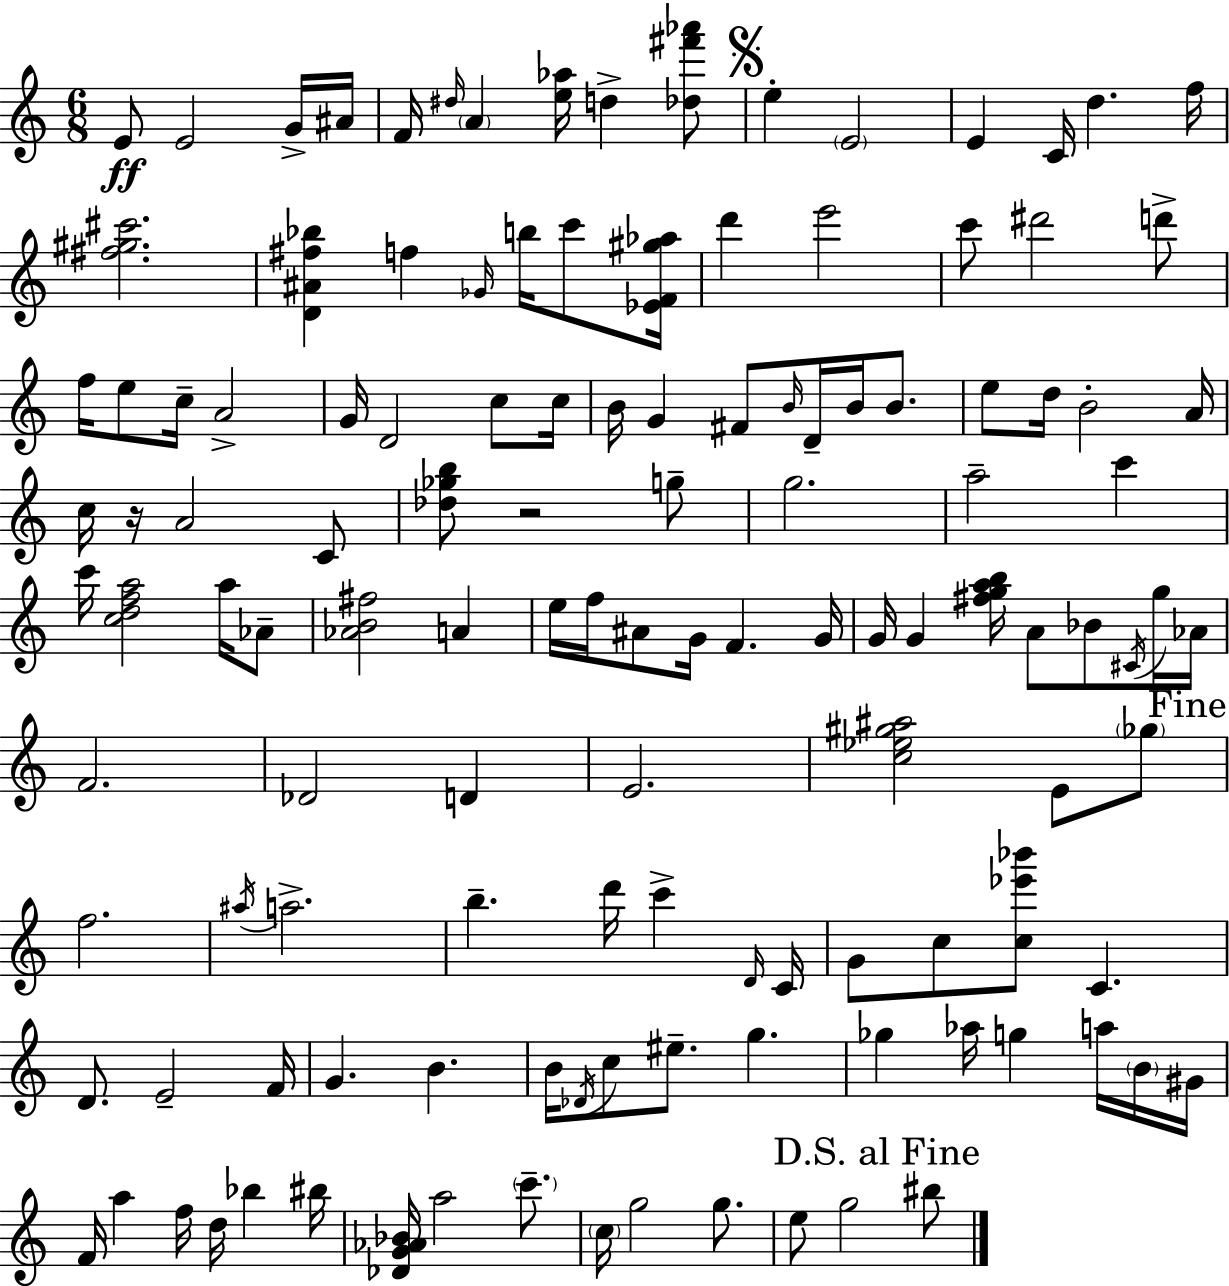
{
  \clef treble
  \numericTimeSignature
  \time 6/8
  \key a \minor
  e'8\ff e'2 g'16-> ais'16 | f'16 \grace { dis''16 } \parenthesize a'4 <e'' aes''>16 d''4-> <des'' fis''' aes'''>8 | \mark \markup { \musicglyph "scripts.segno" } e''4-. \parenthesize e'2 | e'4 c'16 d''4. f''16 | \break <fis'' gis'' cis'''>2. | <d' ais' fis'' bes''>4 f''4 \grace { ges'16 } b''16 c'''8 <ees' f' gis'' aes''>16 | d'''4 e'''2 | c'''8 dis'''2 d'''8-> | \break f''16 e''8 c''16-- a'2-> | g'16 d'2 c''8 c''16 | b'16 g'4 fis'8 \grace { b'16 } d'16-- b'16 b'8. | e''8 d''16 b'2-. a'16 | \break c''16 r16 a'2 c'8 | <des'' ges'' b''>8 r2 g''8-- | g''2. | a''2-- c'''4 | \break c'''16 <c'' d'' f'' a''>2 a''16 aes'8-- | <aes' b' fis''>2 a'4 | e''16 f''16 ais'8 g'16 f'4. g'16 | g'16 g'4 <fis'' g'' a'' b''>16 a'8 bes'8 \acciaccatura { cis'16 } g''16 aes'16 | \break f'2. | des'2 d'4 | e'2. | <c'' ees'' gis'' ais''>2 e'8 \parenthesize ges''8 | \break \once \override Score.RehearsalMark.break-visibility = #begin-of-line-invisible \once \override Score.RehearsalMark.self-alignment-X = #RIGHT \mark "Fine" f''2. | \acciaccatura { ais''16 } a''2.-> | b''4.-- d'''16 c'''4-> \grace { d'16 } c'16 | g'8 c''8 <c'' ees''' bes'''>8 c'4. | \break d'8. e'2-- f'16 | g'4. b'4. | b'16 \acciaccatura { des'16 } c''8 eis''8.-- g''4. | ges''4 aes''16 g''4 a''16 \parenthesize b'16 gis'16 | \break f'16 a''4 f''16 d''16 bes''4 bis''16 | <des' g' aes' bes'>16 a''2 \parenthesize c'''8.-- | \parenthesize c''16 g''2 g''8. | e''8 g''2 bis''8 | \break \once \override Score.RehearsalMark.break-visibility = #begin-of-line-invisible \once \override Score.RehearsalMark.self-alignment-X = #RIGHT \mark "D.S. al Fine" \bar "|."
}